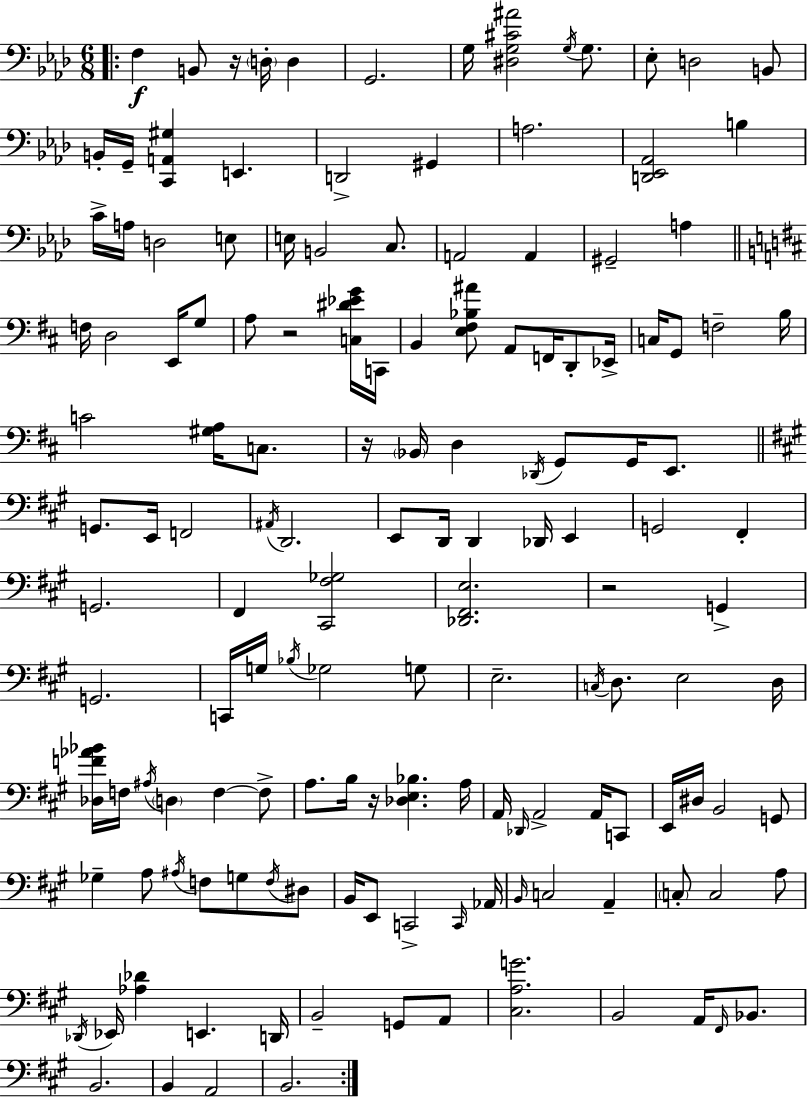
F3/q B2/e R/s D3/s D3/q G2/h. G3/s [D#3,G3,C#4,A#4]/h {G3/s} G3/e. Eb3/e D3/h B2/e B2/s G2/s [C2,A2,G#3]/q E2/q. D2/h G#2/q A3/h. [D2,Eb2,Ab2]/h B3/q C4/s A3/s D3/h E3/e E3/s B2/h C3/e. A2/h A2/q G#2/h A3/q F3/s D3/h E2/s G3/e A3/e R/h [C3,D#4,Eb4,G4]/s C2/s B2/q [E3,F#3,Bb3,A#4]/e A2/e F2/s D2/e Eb2/s C3/s G2/e F3/h B3/s C4/h [G#3,A3]/s C3/e. R/s Bb2/s D3/q {Db2/s} G2/e G2/s E2/e. G2/e. E2/s F2/h {A#2/s} D2/h. E2/e D2/s D2/q Db2/s E2/q G2/h F#2/q G2/h. F#2/q [C#2,F#3,Gb3]/h [Db2,F#2,E3]/h. R/h G2/q G2/h. C2/s G3/s {Bb3/s} Gb3/h G3/e E3/h. {C3/s} D3/e. E3/h D3/s [Db3,F4,Ab4,Bb4]/s F3/s {A#3/s} D3/q F3/q F3/e A3/e. B3/s R/s [Db3,E3,Bb3]/q. A3/s A2/s {Db2/s} A2/h A2/s C2/e E2/s D#3/s B2/h G2/e Gb3/q A3/e {A#3/s} F3/e G3/e {F3/s} D#3/e B2/s E2/e C2/h {C2/s} Ab2/s {B2/s} C3/h A2/q C3/e C3/h A3/e {Db2/s} Eb2/s [Ab3,Db4]/q E2/q. D2/s B2/h G2/e A2/e [C#3,A3,G4]/h. B2/h A2/s {F#2/s} Bb2/e. B2/h. B2/q A2/h B2/h.